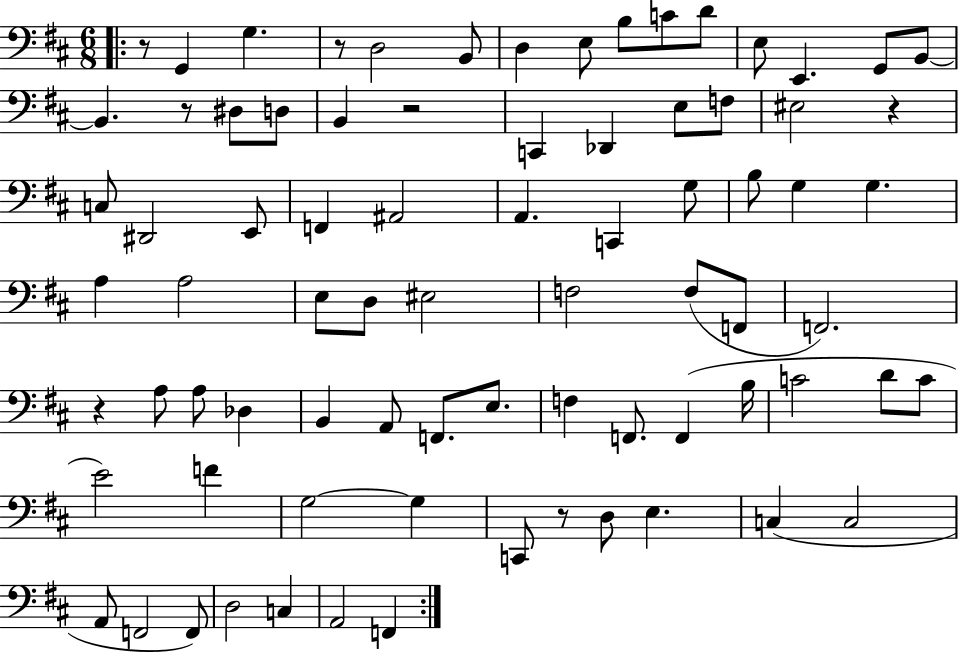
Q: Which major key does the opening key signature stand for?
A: D major